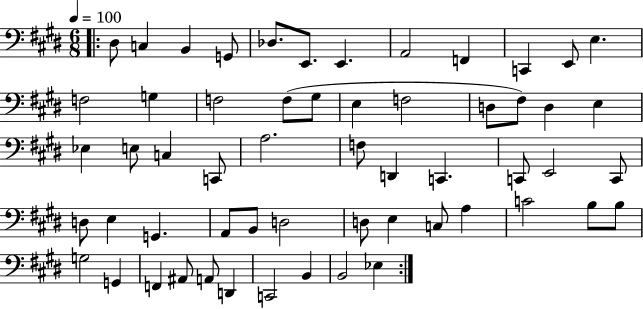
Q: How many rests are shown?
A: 0